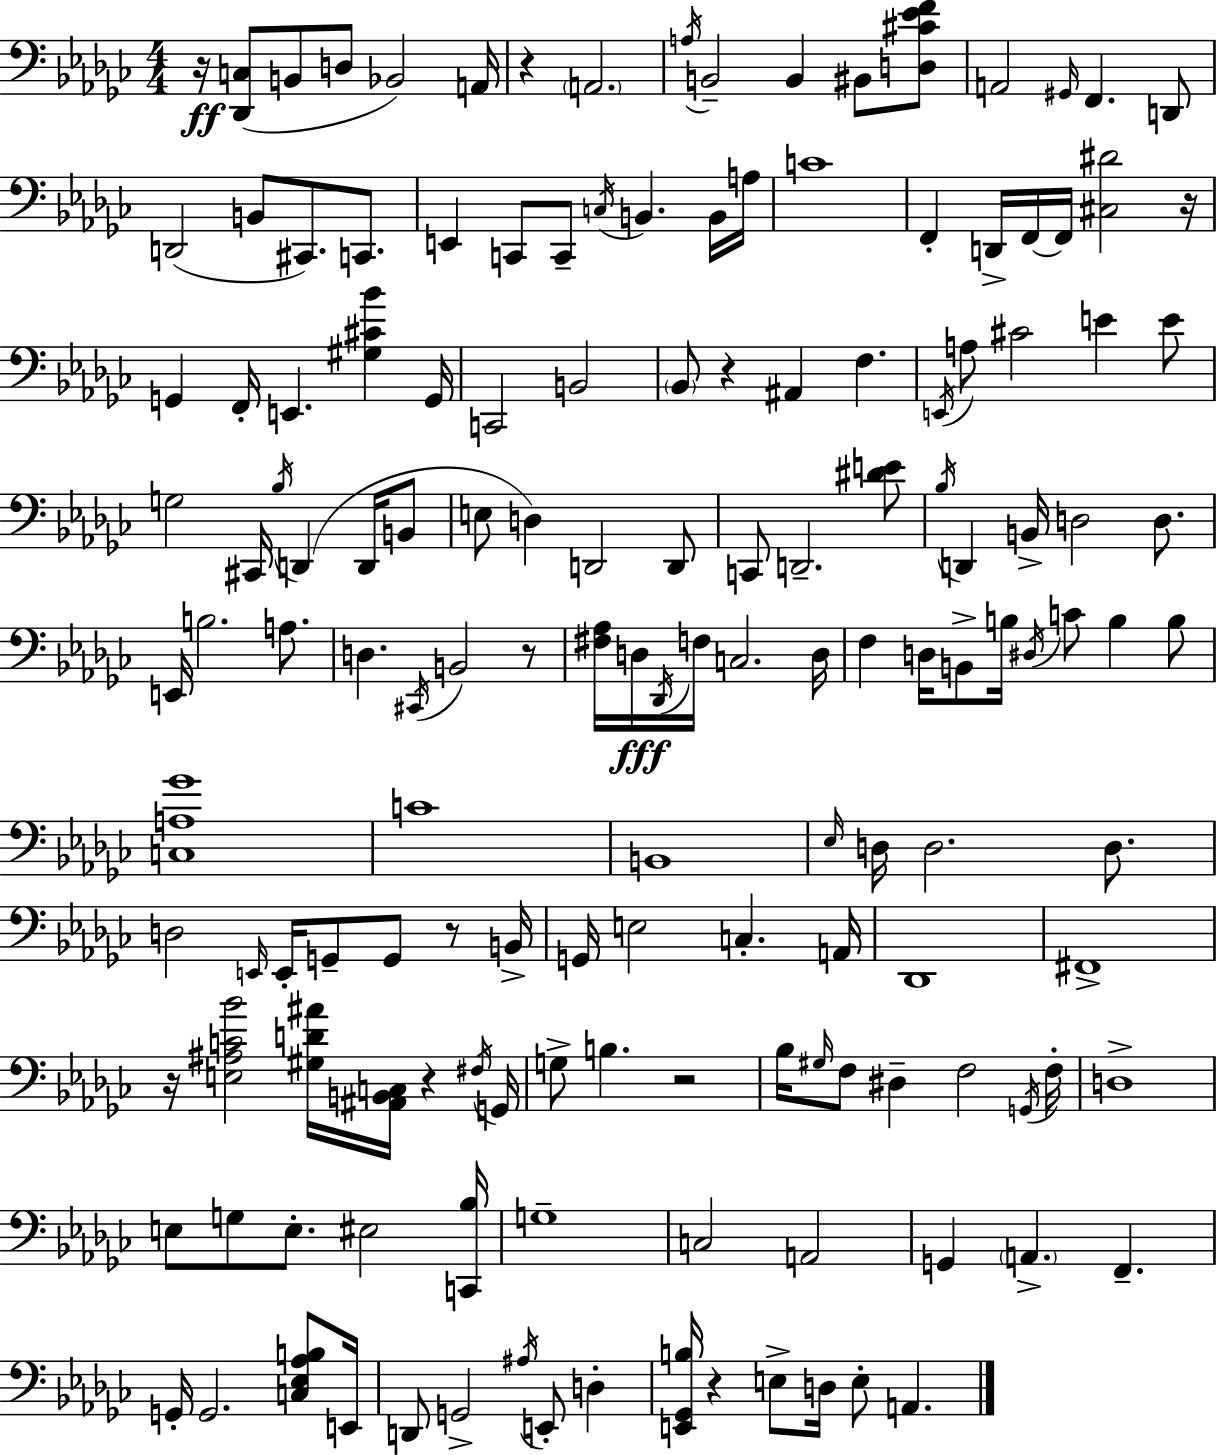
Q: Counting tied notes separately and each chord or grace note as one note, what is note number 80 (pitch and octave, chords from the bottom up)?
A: B2